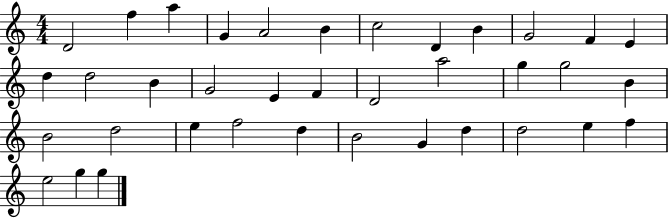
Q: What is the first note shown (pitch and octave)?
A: D4